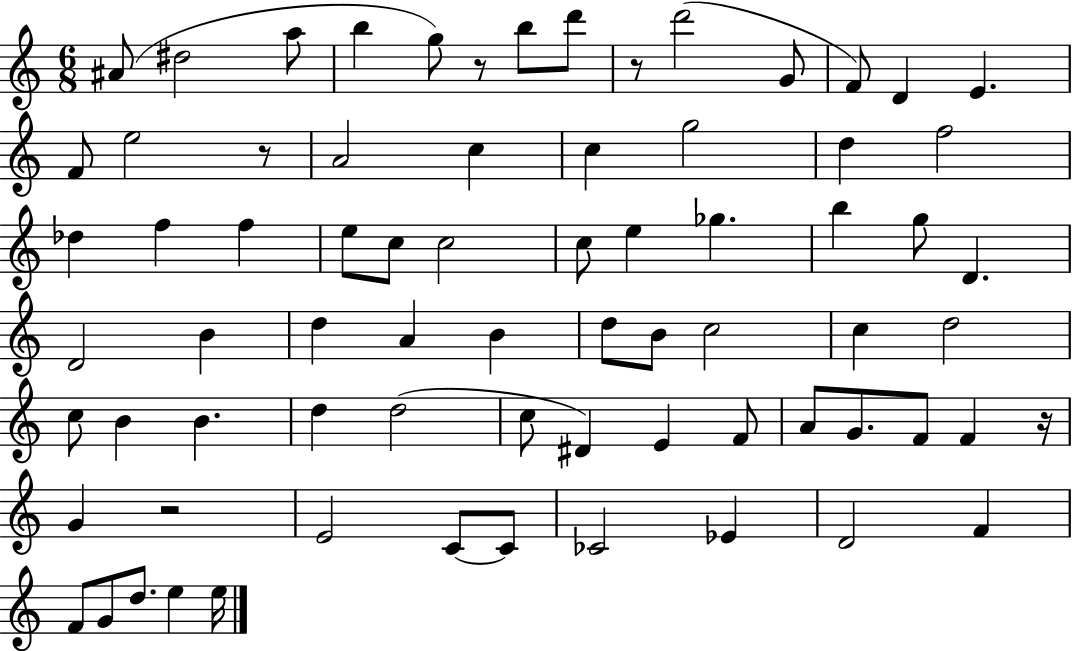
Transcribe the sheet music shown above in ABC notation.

X:1
T:
M:6/8
L:1/8
K:C
(^A ^d4 =a | b2 g) z b d' | z (d'4 G | F) D2 E3 |
F e4 z | A4 c2 | c2 g4 | d2 f4 |
_d2 f2 f2 | e c c4 | c e2 _g3 | b2 g D3 |
D4 B2 | d2 A2 B2 | d B c4 | c2 d4 |
c B2 B3 | d2 (d4 | c ^D2) E2 F | A G3/2 F F2 z/2 |
G2 z4 | E4 C- C | _C4 _E2 | D4 F2 |
F G d3/2 e2 e/2 |]